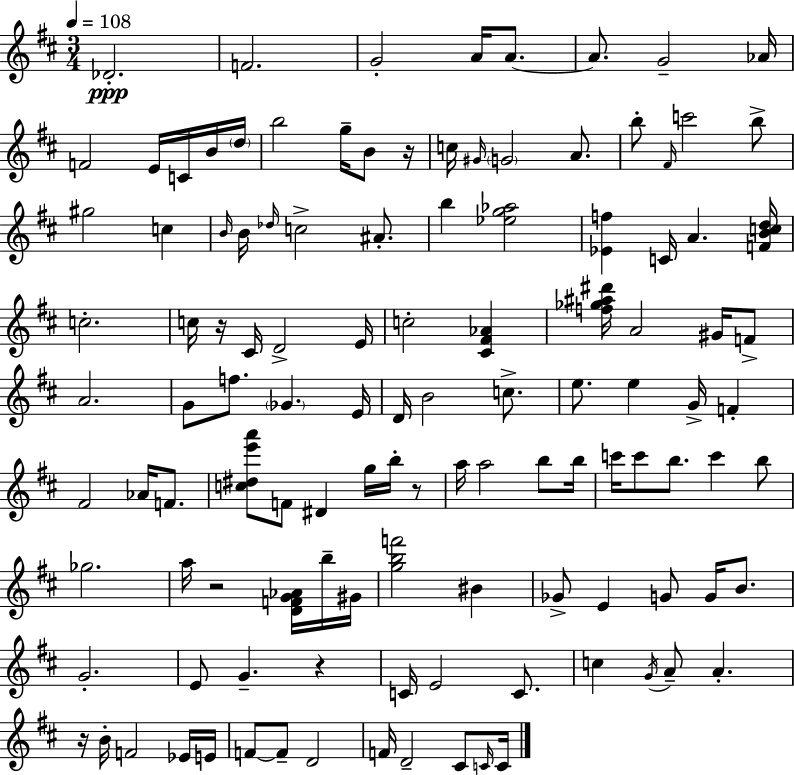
{
  \clef treble
  \numericTimeSignature
  \time 3/4
  \key d \major
  \tempo 4 = 108
  des'2.-.\ppp | f'2. | g'2-. a'16 a'8.~ | a'8. g'2-- aes'16 | \break f'2 e'16 c'16 b'16 \parenthesize d''16 | b''2 g''16-- b'8 r16 | c''16 \grace { gis'16 } \parenthesize g'2 a'8. | b''8-. \grace { fis'16 } c'''2 b''8-> | \break gis''2 c''4 | \grace { b'16 } b'16 \grace { des''16 } c''2-> ais'8.-. | b''4 <ees'' g'' aes''>2 | <ees' f''>4 c'16 a'4. <f' b' c'' d''>16 | \break c''2.-. | c''16 r16 cis'16 d'2-> e'16 | c''2-. <cis' fis' aes'>4 | <f'' ges'' ais'' dis'''>16 a'2 gis'16 f'8-> | \break a'2. | g'8 f''8. \parenthesize ges'4. e'16 | d'16 b'2 c''8.-> | e''8. e''4 g'16-> f'4-. | \break fis'2 aes'16 f'8. | <c'' dis'' e''' a'''>8 f'8 dis'4 g''16 b''16-. r8 | a''16 a''2 b''8 b''16 | c'''16 c'''8 b''8. c'''4 b''8 | \break ges''2. | a''16 r2 <d' f' g' aes'>16 b''16-- gis'16 | <g'' b'' f'''>2 bis'4 | ges'8-> e'4 g'8 g'16 b'8. | \break g'2.-. | e'8 g'4.-- r4 | c'16 e'2 c'8. | c''4 \acciaccatura { g'16 } a'8-- a'4.-. | \break r16 b'16-. f'2 ees'16 e'16 | f'8~ f'8-- d'2 | f'16 d'2-- cis'8 \grace { c'16 } c'16 | \bar "|."
}